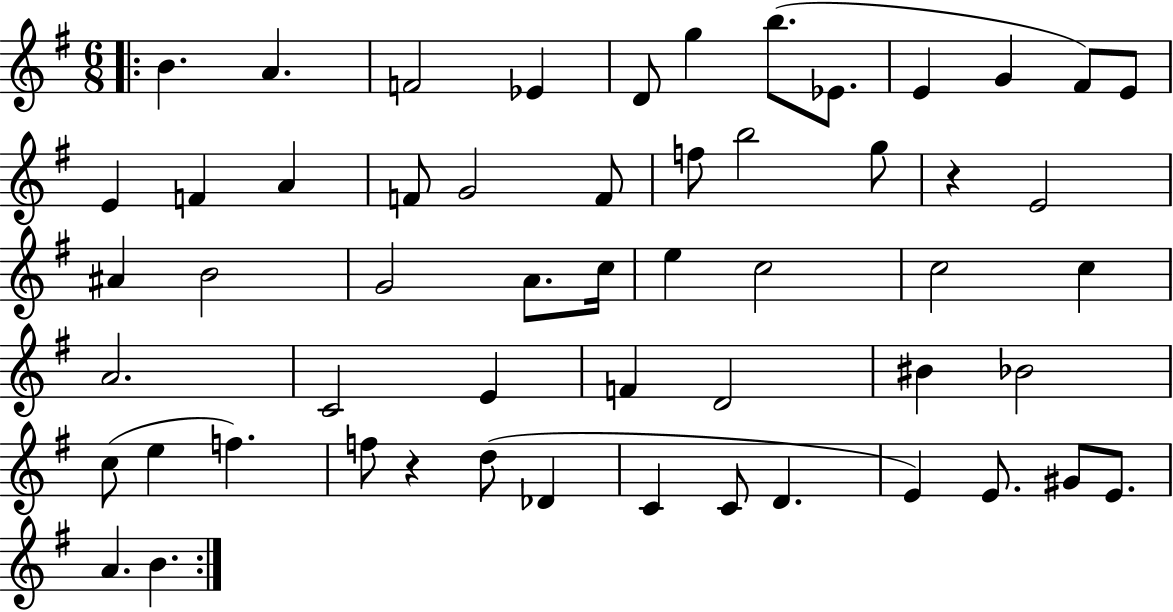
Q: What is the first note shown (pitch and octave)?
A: B4